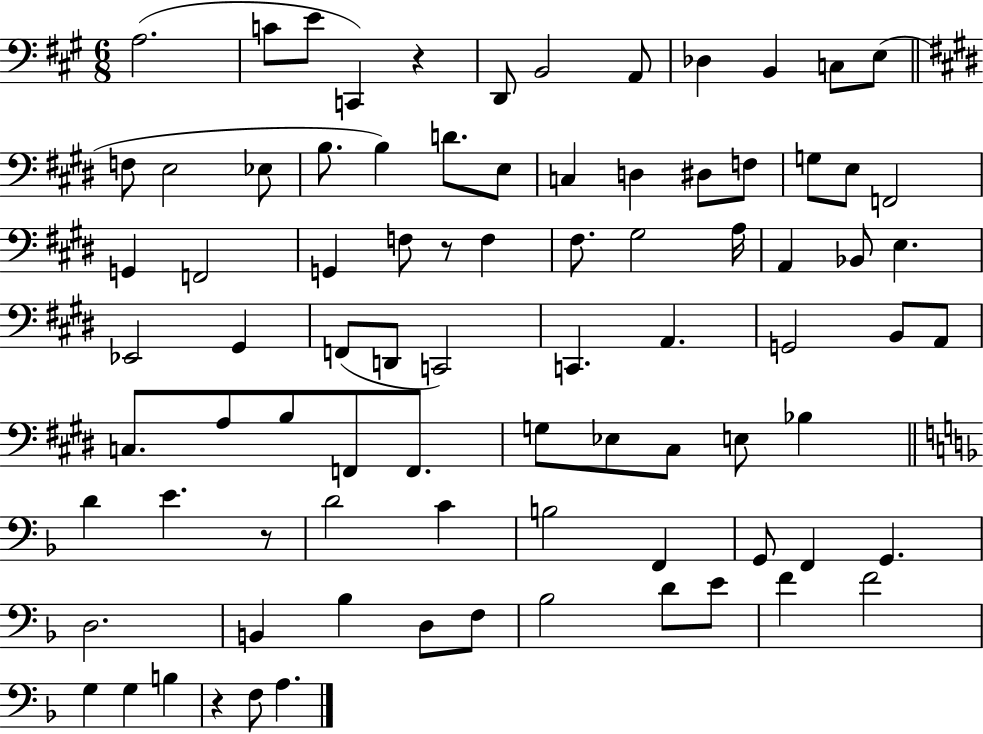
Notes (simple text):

A3/h. C4/e E4/e C2/q R/q D2/e B2/h A2/e Db3/q B2/q C3/e E3/e F3/e E3/h Eb3/e B3/e. B3/q D4/e. E3/e C3/q D3/q D#3/e F3/e G3/e E3/e F2/h G2/q F2/h G2/q F3/e R/e F3/q F#3/e. G#3/h A3/s A2/q Bb2/e E3/q. Eb2/h G#2/q F2/e D2/e C2/h C2/q. A2/q. G2/h B2/e A2/e C3/e. A3/e B3/e F2/e F2/e. G3/e Eb3/e C#3/e E3/e Bb3/q D4/q E4/q. R/e D4/h C4/q B3/h F2/q G2/e F2/q G2/q. D3/h. B2/q Bb3/q D3/e F3/e Bb3/h D4/e E4/e F4/q F4/h G3/q G3/q B3/q R/q F3/e A3/q.